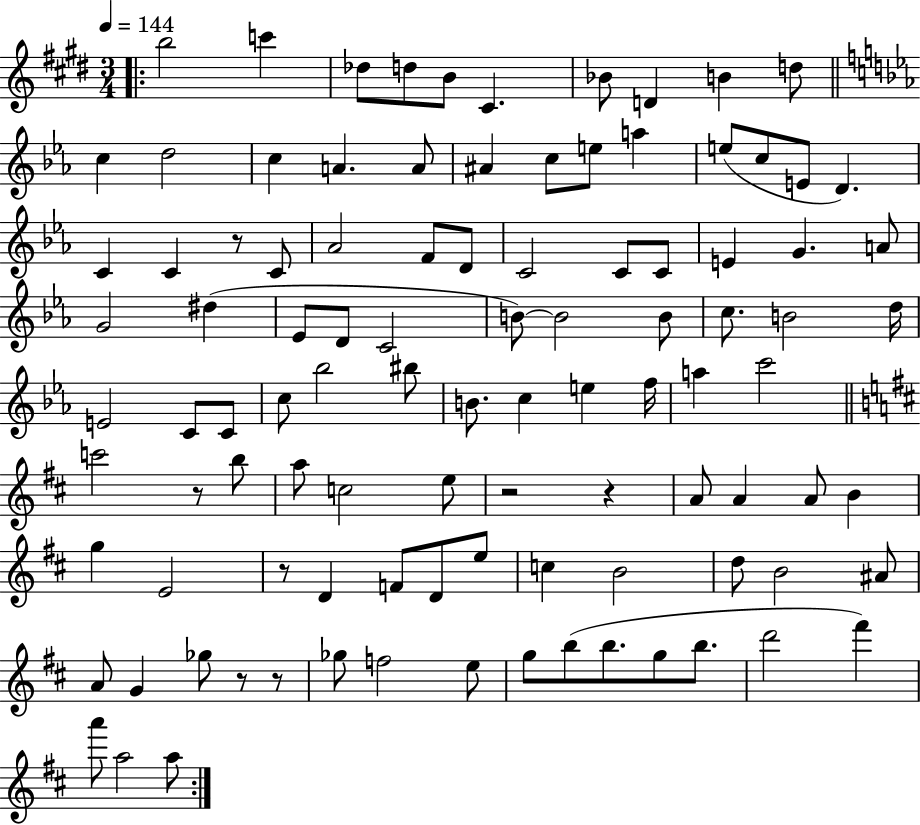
B5/h C6/q Db5/e D5/e B4/e C#4/q. Bb4/e D4/q B4/q D5/e C5/q D5/h C5/q A4/q. A4/e A#4/q C5/e E5/e A5/q E5/e C5/e E4/e D4/q. C4/q C4/q R/e C4/e Ab4/h F4/e D4/e C4/h C4/e C4/e E4/q G4/q. A4/e G4/h D#5/q Eb4/e D4/e C4/h B4/e B4/h B4/e C5/e. B4/h D5/s E4/h C4/e C4/e C5/e Bb5/h B#5/e B4/e. C5/q E5/q F5/s A5/q C6/h C6/h R/e B5/e A5/e C5/h E5/e R/h R/q A4/e A4/q A4/e B4/q G5/q E4/h R/e D4/q F4/e D4/e E5/e C5/q B4/h D5/e B4/h A#4/e A4/e G4/q Gb5/e R/e R/e Gb5/e F5/h E5/e G5/e B5/e B5/e. G5/e B5/e. D6/h F#6/q A6/e A5/h A5/e